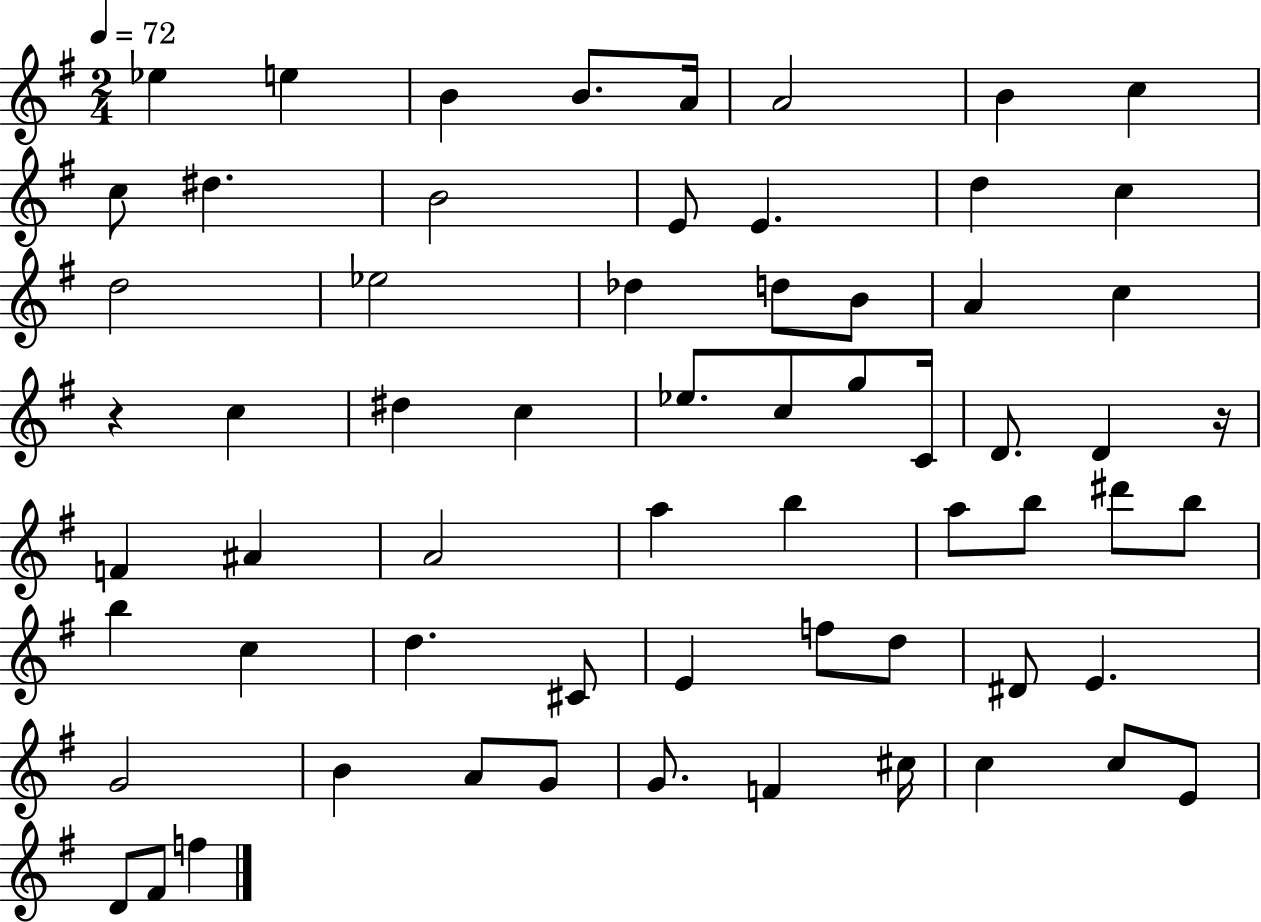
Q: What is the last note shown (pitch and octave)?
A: F5